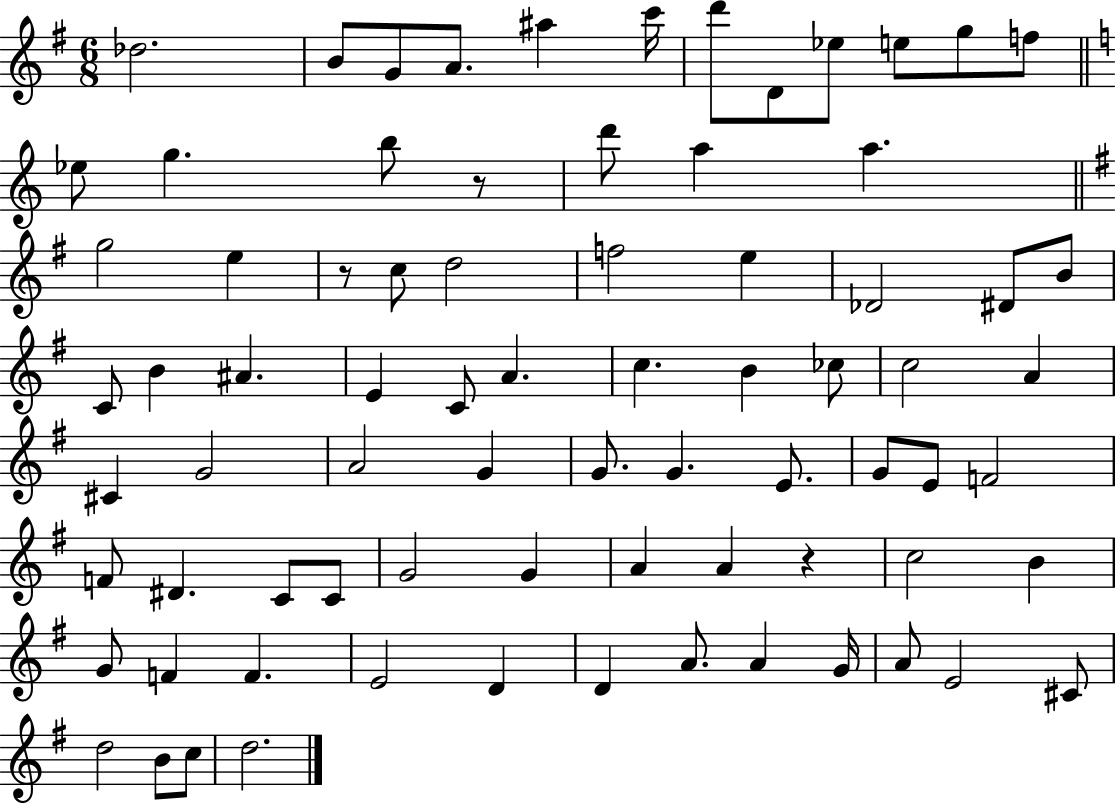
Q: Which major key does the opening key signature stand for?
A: G major